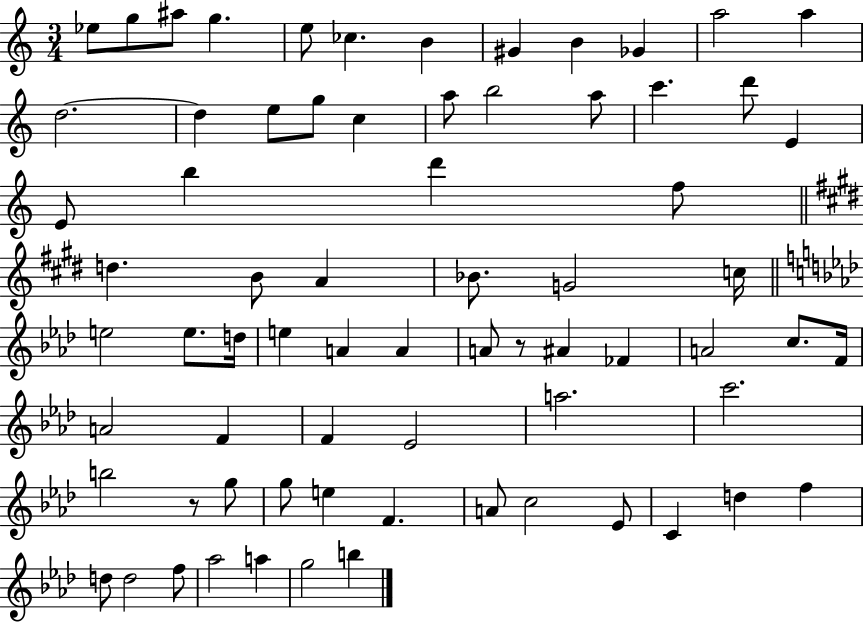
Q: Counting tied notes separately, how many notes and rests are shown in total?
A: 71